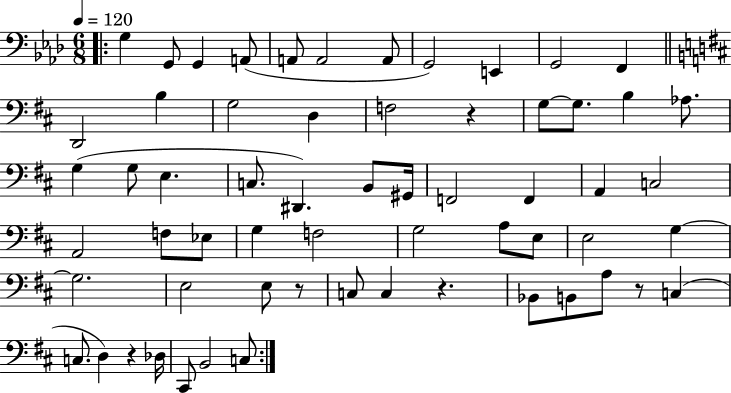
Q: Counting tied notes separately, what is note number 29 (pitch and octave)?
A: F2